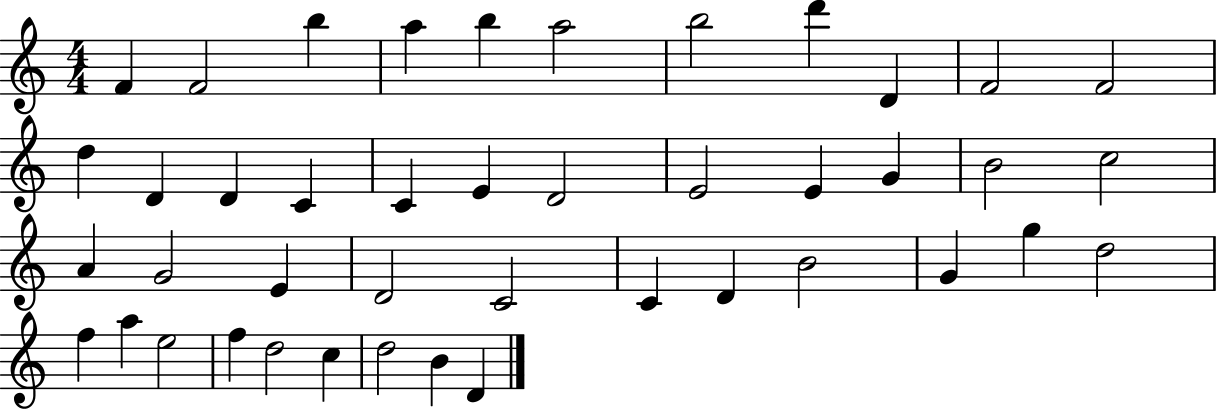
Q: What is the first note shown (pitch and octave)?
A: F4